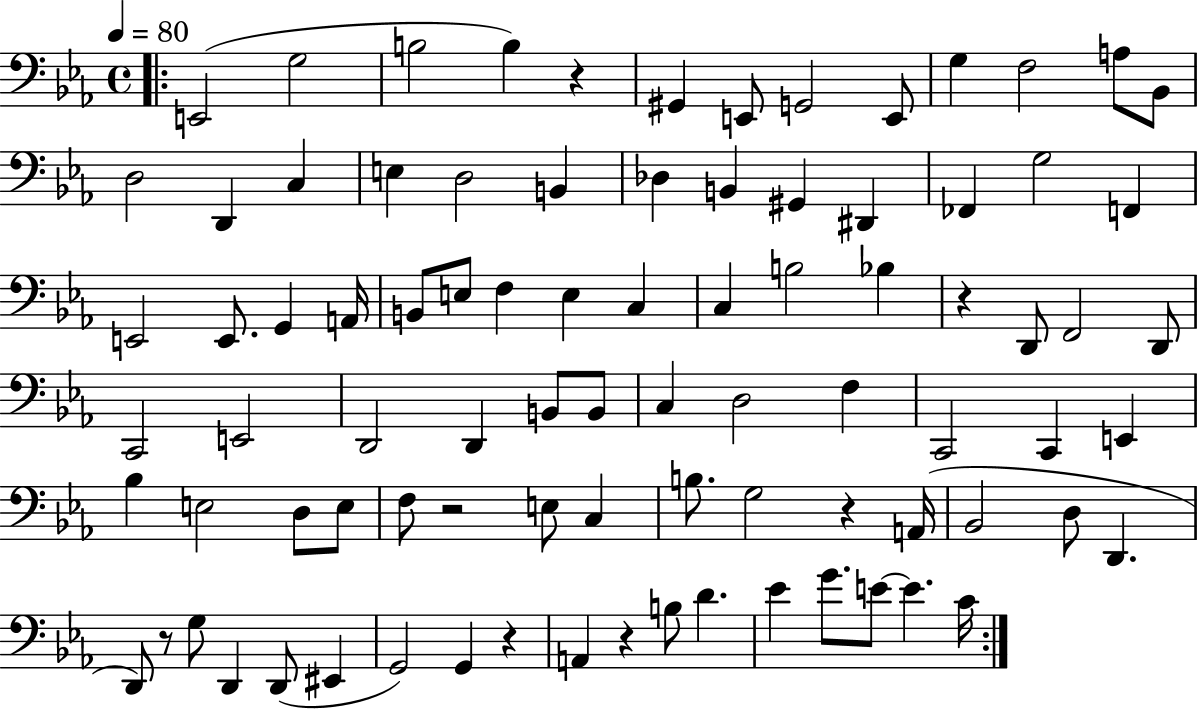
E2/h G3/h B3/h B3/q R/q G#2/q E2/e G2/h E2/e G3/q F3/h A3/e Bb2/e D3/h D2/q C3/q E3/q D3/h B2/q Db3/q B2/q G#2/q D#2/q Fb2/q G3/h F2/q E2/h E2/e. G2/q A2/s B2/e E3/e F3/q E3/q C3/q C3/q B3/h Bb3/q R/q D2/e F2/h D2/e C2/h E2/h D2/h D2/q B2/e B2/e C3/q D3/h F3/q C2/h C2/q E2/q Bb3/q E3/h D3/e E3/e F3/e R/h E3/e C3/q B3/e. G3/h R/q A2/s Bb2/h D3/e D2/q. D2/e R/e G3/e D2/q D2/e E#2/q G2/h G2/q R/q A2/q R/q B3/e D4/q. Eb4/q G4/e. E4/e E4/q. C4/s